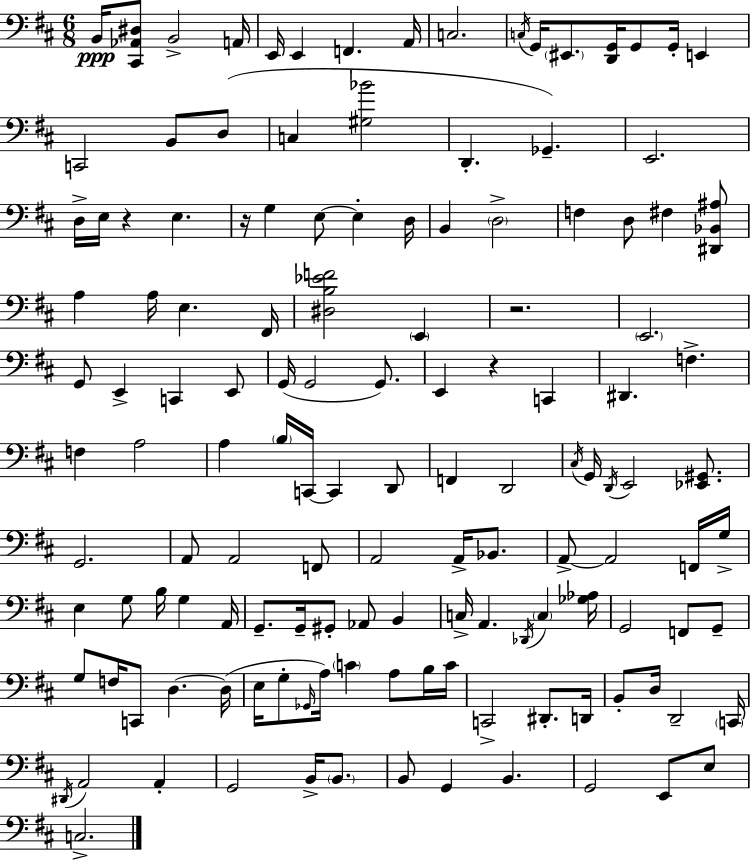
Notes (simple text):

B2/s [C#2,Ab2,D#3]/e B2/h A2/s E2/s E2/q F2/q. A2/s C3/h. {C3/s} G2/s E#2/e. [D2,G2]/s G2/e G2/s E2/q C2/h B2/e D3/e C3/q [G#3,Bb4]/h D2/q. Gb2/q. E2/h. D3/s E3/s R/q E3/q. R/s G3/q E3/e E3/q D3/s B2/q D3/h F3/q D3/e F#3/q [D#2,Bb2,A#3]/e A3/q A3/s E3/q. F#2/s [D#3,B3,Eb4,F4]/h E2/q R/h. E2/h. G2/e E2/q C2/q E2/e G2/s G2/h G2/e. E2/q R/q C2/q D#2/q. F3/q. F3/q A3/h A3/q B3/s C2/s C2/q D2/e F2/q D2/h {C#3/s} G2/s {D2/s} E2/h [Eb2,G#2]/e. G2/h. A2/e A2/h F2/e A2/h A2/s Bb2/e. A2/e A2/h F2/s G3/s E3/q G3/e B3/s G3/q A2/s G2/e. G2/s G#2/e Ab2/e B2/q C3/s A2/q. {Db2/s} C3/q [Gb3,Ab3]/s G2/h F2/e G2/e G3/e F3/s C2/e D3/q. D3/s E3/s G3/e {Gb2/s} A3/s C4/q A3/e B3/s C4/s C2/h D#2/e. D2/s B2/e D3/s D2/h C2/s {D#2/s} A2/h A2/q G2/h B2/s B2/e. B2/e G2/q B2/q. G2/h E2/e E3/e C3/h.